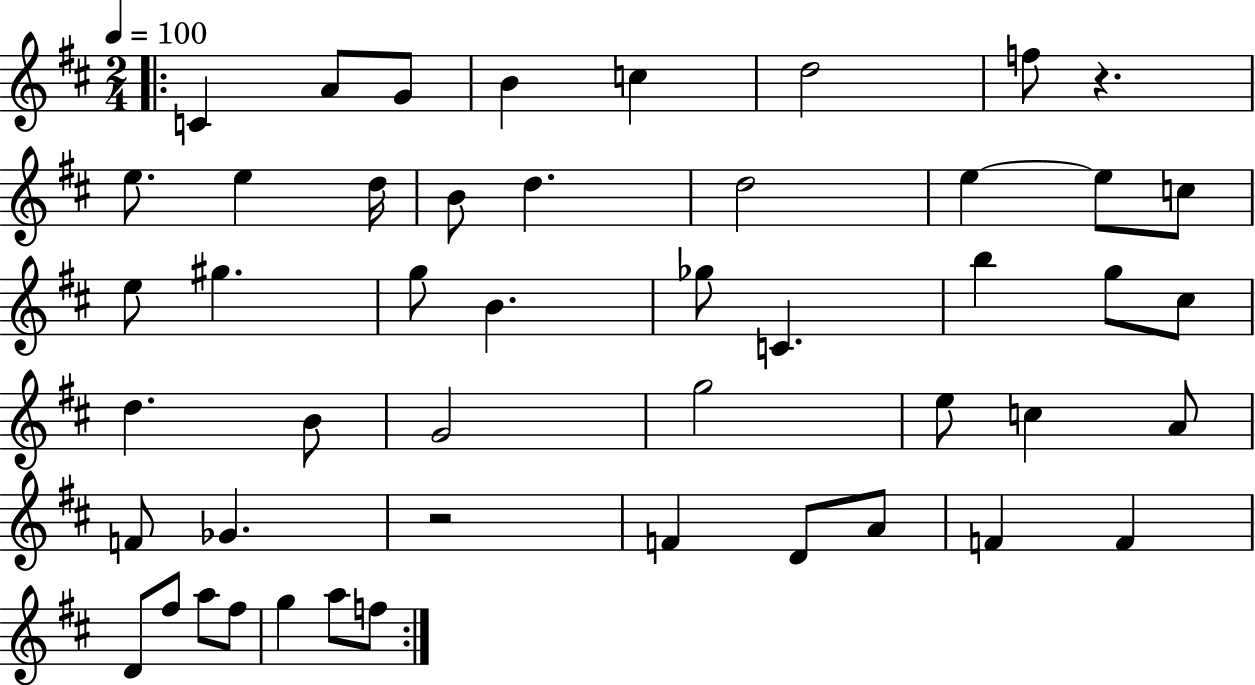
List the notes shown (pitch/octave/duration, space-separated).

C4/q A4/e G4/e B4/q C5/q D5/h F5/e R/q. E5/e. E5/q D5/s B4/e D5/q. D5/h E5/q E5/e C5/e E5/e G#5/q. G5/e B4/q. Gb5/e C4/q. B5/q G5/e C#5/e D5/q. B4/e G4/h G5/h E5/e C5/q A4/e F4/e Gb4/q. R/h F4/q D4/e A4/e F4/q F4/q D4/e F#5/e A5/e F#5/e G5/q A5/e F5/e